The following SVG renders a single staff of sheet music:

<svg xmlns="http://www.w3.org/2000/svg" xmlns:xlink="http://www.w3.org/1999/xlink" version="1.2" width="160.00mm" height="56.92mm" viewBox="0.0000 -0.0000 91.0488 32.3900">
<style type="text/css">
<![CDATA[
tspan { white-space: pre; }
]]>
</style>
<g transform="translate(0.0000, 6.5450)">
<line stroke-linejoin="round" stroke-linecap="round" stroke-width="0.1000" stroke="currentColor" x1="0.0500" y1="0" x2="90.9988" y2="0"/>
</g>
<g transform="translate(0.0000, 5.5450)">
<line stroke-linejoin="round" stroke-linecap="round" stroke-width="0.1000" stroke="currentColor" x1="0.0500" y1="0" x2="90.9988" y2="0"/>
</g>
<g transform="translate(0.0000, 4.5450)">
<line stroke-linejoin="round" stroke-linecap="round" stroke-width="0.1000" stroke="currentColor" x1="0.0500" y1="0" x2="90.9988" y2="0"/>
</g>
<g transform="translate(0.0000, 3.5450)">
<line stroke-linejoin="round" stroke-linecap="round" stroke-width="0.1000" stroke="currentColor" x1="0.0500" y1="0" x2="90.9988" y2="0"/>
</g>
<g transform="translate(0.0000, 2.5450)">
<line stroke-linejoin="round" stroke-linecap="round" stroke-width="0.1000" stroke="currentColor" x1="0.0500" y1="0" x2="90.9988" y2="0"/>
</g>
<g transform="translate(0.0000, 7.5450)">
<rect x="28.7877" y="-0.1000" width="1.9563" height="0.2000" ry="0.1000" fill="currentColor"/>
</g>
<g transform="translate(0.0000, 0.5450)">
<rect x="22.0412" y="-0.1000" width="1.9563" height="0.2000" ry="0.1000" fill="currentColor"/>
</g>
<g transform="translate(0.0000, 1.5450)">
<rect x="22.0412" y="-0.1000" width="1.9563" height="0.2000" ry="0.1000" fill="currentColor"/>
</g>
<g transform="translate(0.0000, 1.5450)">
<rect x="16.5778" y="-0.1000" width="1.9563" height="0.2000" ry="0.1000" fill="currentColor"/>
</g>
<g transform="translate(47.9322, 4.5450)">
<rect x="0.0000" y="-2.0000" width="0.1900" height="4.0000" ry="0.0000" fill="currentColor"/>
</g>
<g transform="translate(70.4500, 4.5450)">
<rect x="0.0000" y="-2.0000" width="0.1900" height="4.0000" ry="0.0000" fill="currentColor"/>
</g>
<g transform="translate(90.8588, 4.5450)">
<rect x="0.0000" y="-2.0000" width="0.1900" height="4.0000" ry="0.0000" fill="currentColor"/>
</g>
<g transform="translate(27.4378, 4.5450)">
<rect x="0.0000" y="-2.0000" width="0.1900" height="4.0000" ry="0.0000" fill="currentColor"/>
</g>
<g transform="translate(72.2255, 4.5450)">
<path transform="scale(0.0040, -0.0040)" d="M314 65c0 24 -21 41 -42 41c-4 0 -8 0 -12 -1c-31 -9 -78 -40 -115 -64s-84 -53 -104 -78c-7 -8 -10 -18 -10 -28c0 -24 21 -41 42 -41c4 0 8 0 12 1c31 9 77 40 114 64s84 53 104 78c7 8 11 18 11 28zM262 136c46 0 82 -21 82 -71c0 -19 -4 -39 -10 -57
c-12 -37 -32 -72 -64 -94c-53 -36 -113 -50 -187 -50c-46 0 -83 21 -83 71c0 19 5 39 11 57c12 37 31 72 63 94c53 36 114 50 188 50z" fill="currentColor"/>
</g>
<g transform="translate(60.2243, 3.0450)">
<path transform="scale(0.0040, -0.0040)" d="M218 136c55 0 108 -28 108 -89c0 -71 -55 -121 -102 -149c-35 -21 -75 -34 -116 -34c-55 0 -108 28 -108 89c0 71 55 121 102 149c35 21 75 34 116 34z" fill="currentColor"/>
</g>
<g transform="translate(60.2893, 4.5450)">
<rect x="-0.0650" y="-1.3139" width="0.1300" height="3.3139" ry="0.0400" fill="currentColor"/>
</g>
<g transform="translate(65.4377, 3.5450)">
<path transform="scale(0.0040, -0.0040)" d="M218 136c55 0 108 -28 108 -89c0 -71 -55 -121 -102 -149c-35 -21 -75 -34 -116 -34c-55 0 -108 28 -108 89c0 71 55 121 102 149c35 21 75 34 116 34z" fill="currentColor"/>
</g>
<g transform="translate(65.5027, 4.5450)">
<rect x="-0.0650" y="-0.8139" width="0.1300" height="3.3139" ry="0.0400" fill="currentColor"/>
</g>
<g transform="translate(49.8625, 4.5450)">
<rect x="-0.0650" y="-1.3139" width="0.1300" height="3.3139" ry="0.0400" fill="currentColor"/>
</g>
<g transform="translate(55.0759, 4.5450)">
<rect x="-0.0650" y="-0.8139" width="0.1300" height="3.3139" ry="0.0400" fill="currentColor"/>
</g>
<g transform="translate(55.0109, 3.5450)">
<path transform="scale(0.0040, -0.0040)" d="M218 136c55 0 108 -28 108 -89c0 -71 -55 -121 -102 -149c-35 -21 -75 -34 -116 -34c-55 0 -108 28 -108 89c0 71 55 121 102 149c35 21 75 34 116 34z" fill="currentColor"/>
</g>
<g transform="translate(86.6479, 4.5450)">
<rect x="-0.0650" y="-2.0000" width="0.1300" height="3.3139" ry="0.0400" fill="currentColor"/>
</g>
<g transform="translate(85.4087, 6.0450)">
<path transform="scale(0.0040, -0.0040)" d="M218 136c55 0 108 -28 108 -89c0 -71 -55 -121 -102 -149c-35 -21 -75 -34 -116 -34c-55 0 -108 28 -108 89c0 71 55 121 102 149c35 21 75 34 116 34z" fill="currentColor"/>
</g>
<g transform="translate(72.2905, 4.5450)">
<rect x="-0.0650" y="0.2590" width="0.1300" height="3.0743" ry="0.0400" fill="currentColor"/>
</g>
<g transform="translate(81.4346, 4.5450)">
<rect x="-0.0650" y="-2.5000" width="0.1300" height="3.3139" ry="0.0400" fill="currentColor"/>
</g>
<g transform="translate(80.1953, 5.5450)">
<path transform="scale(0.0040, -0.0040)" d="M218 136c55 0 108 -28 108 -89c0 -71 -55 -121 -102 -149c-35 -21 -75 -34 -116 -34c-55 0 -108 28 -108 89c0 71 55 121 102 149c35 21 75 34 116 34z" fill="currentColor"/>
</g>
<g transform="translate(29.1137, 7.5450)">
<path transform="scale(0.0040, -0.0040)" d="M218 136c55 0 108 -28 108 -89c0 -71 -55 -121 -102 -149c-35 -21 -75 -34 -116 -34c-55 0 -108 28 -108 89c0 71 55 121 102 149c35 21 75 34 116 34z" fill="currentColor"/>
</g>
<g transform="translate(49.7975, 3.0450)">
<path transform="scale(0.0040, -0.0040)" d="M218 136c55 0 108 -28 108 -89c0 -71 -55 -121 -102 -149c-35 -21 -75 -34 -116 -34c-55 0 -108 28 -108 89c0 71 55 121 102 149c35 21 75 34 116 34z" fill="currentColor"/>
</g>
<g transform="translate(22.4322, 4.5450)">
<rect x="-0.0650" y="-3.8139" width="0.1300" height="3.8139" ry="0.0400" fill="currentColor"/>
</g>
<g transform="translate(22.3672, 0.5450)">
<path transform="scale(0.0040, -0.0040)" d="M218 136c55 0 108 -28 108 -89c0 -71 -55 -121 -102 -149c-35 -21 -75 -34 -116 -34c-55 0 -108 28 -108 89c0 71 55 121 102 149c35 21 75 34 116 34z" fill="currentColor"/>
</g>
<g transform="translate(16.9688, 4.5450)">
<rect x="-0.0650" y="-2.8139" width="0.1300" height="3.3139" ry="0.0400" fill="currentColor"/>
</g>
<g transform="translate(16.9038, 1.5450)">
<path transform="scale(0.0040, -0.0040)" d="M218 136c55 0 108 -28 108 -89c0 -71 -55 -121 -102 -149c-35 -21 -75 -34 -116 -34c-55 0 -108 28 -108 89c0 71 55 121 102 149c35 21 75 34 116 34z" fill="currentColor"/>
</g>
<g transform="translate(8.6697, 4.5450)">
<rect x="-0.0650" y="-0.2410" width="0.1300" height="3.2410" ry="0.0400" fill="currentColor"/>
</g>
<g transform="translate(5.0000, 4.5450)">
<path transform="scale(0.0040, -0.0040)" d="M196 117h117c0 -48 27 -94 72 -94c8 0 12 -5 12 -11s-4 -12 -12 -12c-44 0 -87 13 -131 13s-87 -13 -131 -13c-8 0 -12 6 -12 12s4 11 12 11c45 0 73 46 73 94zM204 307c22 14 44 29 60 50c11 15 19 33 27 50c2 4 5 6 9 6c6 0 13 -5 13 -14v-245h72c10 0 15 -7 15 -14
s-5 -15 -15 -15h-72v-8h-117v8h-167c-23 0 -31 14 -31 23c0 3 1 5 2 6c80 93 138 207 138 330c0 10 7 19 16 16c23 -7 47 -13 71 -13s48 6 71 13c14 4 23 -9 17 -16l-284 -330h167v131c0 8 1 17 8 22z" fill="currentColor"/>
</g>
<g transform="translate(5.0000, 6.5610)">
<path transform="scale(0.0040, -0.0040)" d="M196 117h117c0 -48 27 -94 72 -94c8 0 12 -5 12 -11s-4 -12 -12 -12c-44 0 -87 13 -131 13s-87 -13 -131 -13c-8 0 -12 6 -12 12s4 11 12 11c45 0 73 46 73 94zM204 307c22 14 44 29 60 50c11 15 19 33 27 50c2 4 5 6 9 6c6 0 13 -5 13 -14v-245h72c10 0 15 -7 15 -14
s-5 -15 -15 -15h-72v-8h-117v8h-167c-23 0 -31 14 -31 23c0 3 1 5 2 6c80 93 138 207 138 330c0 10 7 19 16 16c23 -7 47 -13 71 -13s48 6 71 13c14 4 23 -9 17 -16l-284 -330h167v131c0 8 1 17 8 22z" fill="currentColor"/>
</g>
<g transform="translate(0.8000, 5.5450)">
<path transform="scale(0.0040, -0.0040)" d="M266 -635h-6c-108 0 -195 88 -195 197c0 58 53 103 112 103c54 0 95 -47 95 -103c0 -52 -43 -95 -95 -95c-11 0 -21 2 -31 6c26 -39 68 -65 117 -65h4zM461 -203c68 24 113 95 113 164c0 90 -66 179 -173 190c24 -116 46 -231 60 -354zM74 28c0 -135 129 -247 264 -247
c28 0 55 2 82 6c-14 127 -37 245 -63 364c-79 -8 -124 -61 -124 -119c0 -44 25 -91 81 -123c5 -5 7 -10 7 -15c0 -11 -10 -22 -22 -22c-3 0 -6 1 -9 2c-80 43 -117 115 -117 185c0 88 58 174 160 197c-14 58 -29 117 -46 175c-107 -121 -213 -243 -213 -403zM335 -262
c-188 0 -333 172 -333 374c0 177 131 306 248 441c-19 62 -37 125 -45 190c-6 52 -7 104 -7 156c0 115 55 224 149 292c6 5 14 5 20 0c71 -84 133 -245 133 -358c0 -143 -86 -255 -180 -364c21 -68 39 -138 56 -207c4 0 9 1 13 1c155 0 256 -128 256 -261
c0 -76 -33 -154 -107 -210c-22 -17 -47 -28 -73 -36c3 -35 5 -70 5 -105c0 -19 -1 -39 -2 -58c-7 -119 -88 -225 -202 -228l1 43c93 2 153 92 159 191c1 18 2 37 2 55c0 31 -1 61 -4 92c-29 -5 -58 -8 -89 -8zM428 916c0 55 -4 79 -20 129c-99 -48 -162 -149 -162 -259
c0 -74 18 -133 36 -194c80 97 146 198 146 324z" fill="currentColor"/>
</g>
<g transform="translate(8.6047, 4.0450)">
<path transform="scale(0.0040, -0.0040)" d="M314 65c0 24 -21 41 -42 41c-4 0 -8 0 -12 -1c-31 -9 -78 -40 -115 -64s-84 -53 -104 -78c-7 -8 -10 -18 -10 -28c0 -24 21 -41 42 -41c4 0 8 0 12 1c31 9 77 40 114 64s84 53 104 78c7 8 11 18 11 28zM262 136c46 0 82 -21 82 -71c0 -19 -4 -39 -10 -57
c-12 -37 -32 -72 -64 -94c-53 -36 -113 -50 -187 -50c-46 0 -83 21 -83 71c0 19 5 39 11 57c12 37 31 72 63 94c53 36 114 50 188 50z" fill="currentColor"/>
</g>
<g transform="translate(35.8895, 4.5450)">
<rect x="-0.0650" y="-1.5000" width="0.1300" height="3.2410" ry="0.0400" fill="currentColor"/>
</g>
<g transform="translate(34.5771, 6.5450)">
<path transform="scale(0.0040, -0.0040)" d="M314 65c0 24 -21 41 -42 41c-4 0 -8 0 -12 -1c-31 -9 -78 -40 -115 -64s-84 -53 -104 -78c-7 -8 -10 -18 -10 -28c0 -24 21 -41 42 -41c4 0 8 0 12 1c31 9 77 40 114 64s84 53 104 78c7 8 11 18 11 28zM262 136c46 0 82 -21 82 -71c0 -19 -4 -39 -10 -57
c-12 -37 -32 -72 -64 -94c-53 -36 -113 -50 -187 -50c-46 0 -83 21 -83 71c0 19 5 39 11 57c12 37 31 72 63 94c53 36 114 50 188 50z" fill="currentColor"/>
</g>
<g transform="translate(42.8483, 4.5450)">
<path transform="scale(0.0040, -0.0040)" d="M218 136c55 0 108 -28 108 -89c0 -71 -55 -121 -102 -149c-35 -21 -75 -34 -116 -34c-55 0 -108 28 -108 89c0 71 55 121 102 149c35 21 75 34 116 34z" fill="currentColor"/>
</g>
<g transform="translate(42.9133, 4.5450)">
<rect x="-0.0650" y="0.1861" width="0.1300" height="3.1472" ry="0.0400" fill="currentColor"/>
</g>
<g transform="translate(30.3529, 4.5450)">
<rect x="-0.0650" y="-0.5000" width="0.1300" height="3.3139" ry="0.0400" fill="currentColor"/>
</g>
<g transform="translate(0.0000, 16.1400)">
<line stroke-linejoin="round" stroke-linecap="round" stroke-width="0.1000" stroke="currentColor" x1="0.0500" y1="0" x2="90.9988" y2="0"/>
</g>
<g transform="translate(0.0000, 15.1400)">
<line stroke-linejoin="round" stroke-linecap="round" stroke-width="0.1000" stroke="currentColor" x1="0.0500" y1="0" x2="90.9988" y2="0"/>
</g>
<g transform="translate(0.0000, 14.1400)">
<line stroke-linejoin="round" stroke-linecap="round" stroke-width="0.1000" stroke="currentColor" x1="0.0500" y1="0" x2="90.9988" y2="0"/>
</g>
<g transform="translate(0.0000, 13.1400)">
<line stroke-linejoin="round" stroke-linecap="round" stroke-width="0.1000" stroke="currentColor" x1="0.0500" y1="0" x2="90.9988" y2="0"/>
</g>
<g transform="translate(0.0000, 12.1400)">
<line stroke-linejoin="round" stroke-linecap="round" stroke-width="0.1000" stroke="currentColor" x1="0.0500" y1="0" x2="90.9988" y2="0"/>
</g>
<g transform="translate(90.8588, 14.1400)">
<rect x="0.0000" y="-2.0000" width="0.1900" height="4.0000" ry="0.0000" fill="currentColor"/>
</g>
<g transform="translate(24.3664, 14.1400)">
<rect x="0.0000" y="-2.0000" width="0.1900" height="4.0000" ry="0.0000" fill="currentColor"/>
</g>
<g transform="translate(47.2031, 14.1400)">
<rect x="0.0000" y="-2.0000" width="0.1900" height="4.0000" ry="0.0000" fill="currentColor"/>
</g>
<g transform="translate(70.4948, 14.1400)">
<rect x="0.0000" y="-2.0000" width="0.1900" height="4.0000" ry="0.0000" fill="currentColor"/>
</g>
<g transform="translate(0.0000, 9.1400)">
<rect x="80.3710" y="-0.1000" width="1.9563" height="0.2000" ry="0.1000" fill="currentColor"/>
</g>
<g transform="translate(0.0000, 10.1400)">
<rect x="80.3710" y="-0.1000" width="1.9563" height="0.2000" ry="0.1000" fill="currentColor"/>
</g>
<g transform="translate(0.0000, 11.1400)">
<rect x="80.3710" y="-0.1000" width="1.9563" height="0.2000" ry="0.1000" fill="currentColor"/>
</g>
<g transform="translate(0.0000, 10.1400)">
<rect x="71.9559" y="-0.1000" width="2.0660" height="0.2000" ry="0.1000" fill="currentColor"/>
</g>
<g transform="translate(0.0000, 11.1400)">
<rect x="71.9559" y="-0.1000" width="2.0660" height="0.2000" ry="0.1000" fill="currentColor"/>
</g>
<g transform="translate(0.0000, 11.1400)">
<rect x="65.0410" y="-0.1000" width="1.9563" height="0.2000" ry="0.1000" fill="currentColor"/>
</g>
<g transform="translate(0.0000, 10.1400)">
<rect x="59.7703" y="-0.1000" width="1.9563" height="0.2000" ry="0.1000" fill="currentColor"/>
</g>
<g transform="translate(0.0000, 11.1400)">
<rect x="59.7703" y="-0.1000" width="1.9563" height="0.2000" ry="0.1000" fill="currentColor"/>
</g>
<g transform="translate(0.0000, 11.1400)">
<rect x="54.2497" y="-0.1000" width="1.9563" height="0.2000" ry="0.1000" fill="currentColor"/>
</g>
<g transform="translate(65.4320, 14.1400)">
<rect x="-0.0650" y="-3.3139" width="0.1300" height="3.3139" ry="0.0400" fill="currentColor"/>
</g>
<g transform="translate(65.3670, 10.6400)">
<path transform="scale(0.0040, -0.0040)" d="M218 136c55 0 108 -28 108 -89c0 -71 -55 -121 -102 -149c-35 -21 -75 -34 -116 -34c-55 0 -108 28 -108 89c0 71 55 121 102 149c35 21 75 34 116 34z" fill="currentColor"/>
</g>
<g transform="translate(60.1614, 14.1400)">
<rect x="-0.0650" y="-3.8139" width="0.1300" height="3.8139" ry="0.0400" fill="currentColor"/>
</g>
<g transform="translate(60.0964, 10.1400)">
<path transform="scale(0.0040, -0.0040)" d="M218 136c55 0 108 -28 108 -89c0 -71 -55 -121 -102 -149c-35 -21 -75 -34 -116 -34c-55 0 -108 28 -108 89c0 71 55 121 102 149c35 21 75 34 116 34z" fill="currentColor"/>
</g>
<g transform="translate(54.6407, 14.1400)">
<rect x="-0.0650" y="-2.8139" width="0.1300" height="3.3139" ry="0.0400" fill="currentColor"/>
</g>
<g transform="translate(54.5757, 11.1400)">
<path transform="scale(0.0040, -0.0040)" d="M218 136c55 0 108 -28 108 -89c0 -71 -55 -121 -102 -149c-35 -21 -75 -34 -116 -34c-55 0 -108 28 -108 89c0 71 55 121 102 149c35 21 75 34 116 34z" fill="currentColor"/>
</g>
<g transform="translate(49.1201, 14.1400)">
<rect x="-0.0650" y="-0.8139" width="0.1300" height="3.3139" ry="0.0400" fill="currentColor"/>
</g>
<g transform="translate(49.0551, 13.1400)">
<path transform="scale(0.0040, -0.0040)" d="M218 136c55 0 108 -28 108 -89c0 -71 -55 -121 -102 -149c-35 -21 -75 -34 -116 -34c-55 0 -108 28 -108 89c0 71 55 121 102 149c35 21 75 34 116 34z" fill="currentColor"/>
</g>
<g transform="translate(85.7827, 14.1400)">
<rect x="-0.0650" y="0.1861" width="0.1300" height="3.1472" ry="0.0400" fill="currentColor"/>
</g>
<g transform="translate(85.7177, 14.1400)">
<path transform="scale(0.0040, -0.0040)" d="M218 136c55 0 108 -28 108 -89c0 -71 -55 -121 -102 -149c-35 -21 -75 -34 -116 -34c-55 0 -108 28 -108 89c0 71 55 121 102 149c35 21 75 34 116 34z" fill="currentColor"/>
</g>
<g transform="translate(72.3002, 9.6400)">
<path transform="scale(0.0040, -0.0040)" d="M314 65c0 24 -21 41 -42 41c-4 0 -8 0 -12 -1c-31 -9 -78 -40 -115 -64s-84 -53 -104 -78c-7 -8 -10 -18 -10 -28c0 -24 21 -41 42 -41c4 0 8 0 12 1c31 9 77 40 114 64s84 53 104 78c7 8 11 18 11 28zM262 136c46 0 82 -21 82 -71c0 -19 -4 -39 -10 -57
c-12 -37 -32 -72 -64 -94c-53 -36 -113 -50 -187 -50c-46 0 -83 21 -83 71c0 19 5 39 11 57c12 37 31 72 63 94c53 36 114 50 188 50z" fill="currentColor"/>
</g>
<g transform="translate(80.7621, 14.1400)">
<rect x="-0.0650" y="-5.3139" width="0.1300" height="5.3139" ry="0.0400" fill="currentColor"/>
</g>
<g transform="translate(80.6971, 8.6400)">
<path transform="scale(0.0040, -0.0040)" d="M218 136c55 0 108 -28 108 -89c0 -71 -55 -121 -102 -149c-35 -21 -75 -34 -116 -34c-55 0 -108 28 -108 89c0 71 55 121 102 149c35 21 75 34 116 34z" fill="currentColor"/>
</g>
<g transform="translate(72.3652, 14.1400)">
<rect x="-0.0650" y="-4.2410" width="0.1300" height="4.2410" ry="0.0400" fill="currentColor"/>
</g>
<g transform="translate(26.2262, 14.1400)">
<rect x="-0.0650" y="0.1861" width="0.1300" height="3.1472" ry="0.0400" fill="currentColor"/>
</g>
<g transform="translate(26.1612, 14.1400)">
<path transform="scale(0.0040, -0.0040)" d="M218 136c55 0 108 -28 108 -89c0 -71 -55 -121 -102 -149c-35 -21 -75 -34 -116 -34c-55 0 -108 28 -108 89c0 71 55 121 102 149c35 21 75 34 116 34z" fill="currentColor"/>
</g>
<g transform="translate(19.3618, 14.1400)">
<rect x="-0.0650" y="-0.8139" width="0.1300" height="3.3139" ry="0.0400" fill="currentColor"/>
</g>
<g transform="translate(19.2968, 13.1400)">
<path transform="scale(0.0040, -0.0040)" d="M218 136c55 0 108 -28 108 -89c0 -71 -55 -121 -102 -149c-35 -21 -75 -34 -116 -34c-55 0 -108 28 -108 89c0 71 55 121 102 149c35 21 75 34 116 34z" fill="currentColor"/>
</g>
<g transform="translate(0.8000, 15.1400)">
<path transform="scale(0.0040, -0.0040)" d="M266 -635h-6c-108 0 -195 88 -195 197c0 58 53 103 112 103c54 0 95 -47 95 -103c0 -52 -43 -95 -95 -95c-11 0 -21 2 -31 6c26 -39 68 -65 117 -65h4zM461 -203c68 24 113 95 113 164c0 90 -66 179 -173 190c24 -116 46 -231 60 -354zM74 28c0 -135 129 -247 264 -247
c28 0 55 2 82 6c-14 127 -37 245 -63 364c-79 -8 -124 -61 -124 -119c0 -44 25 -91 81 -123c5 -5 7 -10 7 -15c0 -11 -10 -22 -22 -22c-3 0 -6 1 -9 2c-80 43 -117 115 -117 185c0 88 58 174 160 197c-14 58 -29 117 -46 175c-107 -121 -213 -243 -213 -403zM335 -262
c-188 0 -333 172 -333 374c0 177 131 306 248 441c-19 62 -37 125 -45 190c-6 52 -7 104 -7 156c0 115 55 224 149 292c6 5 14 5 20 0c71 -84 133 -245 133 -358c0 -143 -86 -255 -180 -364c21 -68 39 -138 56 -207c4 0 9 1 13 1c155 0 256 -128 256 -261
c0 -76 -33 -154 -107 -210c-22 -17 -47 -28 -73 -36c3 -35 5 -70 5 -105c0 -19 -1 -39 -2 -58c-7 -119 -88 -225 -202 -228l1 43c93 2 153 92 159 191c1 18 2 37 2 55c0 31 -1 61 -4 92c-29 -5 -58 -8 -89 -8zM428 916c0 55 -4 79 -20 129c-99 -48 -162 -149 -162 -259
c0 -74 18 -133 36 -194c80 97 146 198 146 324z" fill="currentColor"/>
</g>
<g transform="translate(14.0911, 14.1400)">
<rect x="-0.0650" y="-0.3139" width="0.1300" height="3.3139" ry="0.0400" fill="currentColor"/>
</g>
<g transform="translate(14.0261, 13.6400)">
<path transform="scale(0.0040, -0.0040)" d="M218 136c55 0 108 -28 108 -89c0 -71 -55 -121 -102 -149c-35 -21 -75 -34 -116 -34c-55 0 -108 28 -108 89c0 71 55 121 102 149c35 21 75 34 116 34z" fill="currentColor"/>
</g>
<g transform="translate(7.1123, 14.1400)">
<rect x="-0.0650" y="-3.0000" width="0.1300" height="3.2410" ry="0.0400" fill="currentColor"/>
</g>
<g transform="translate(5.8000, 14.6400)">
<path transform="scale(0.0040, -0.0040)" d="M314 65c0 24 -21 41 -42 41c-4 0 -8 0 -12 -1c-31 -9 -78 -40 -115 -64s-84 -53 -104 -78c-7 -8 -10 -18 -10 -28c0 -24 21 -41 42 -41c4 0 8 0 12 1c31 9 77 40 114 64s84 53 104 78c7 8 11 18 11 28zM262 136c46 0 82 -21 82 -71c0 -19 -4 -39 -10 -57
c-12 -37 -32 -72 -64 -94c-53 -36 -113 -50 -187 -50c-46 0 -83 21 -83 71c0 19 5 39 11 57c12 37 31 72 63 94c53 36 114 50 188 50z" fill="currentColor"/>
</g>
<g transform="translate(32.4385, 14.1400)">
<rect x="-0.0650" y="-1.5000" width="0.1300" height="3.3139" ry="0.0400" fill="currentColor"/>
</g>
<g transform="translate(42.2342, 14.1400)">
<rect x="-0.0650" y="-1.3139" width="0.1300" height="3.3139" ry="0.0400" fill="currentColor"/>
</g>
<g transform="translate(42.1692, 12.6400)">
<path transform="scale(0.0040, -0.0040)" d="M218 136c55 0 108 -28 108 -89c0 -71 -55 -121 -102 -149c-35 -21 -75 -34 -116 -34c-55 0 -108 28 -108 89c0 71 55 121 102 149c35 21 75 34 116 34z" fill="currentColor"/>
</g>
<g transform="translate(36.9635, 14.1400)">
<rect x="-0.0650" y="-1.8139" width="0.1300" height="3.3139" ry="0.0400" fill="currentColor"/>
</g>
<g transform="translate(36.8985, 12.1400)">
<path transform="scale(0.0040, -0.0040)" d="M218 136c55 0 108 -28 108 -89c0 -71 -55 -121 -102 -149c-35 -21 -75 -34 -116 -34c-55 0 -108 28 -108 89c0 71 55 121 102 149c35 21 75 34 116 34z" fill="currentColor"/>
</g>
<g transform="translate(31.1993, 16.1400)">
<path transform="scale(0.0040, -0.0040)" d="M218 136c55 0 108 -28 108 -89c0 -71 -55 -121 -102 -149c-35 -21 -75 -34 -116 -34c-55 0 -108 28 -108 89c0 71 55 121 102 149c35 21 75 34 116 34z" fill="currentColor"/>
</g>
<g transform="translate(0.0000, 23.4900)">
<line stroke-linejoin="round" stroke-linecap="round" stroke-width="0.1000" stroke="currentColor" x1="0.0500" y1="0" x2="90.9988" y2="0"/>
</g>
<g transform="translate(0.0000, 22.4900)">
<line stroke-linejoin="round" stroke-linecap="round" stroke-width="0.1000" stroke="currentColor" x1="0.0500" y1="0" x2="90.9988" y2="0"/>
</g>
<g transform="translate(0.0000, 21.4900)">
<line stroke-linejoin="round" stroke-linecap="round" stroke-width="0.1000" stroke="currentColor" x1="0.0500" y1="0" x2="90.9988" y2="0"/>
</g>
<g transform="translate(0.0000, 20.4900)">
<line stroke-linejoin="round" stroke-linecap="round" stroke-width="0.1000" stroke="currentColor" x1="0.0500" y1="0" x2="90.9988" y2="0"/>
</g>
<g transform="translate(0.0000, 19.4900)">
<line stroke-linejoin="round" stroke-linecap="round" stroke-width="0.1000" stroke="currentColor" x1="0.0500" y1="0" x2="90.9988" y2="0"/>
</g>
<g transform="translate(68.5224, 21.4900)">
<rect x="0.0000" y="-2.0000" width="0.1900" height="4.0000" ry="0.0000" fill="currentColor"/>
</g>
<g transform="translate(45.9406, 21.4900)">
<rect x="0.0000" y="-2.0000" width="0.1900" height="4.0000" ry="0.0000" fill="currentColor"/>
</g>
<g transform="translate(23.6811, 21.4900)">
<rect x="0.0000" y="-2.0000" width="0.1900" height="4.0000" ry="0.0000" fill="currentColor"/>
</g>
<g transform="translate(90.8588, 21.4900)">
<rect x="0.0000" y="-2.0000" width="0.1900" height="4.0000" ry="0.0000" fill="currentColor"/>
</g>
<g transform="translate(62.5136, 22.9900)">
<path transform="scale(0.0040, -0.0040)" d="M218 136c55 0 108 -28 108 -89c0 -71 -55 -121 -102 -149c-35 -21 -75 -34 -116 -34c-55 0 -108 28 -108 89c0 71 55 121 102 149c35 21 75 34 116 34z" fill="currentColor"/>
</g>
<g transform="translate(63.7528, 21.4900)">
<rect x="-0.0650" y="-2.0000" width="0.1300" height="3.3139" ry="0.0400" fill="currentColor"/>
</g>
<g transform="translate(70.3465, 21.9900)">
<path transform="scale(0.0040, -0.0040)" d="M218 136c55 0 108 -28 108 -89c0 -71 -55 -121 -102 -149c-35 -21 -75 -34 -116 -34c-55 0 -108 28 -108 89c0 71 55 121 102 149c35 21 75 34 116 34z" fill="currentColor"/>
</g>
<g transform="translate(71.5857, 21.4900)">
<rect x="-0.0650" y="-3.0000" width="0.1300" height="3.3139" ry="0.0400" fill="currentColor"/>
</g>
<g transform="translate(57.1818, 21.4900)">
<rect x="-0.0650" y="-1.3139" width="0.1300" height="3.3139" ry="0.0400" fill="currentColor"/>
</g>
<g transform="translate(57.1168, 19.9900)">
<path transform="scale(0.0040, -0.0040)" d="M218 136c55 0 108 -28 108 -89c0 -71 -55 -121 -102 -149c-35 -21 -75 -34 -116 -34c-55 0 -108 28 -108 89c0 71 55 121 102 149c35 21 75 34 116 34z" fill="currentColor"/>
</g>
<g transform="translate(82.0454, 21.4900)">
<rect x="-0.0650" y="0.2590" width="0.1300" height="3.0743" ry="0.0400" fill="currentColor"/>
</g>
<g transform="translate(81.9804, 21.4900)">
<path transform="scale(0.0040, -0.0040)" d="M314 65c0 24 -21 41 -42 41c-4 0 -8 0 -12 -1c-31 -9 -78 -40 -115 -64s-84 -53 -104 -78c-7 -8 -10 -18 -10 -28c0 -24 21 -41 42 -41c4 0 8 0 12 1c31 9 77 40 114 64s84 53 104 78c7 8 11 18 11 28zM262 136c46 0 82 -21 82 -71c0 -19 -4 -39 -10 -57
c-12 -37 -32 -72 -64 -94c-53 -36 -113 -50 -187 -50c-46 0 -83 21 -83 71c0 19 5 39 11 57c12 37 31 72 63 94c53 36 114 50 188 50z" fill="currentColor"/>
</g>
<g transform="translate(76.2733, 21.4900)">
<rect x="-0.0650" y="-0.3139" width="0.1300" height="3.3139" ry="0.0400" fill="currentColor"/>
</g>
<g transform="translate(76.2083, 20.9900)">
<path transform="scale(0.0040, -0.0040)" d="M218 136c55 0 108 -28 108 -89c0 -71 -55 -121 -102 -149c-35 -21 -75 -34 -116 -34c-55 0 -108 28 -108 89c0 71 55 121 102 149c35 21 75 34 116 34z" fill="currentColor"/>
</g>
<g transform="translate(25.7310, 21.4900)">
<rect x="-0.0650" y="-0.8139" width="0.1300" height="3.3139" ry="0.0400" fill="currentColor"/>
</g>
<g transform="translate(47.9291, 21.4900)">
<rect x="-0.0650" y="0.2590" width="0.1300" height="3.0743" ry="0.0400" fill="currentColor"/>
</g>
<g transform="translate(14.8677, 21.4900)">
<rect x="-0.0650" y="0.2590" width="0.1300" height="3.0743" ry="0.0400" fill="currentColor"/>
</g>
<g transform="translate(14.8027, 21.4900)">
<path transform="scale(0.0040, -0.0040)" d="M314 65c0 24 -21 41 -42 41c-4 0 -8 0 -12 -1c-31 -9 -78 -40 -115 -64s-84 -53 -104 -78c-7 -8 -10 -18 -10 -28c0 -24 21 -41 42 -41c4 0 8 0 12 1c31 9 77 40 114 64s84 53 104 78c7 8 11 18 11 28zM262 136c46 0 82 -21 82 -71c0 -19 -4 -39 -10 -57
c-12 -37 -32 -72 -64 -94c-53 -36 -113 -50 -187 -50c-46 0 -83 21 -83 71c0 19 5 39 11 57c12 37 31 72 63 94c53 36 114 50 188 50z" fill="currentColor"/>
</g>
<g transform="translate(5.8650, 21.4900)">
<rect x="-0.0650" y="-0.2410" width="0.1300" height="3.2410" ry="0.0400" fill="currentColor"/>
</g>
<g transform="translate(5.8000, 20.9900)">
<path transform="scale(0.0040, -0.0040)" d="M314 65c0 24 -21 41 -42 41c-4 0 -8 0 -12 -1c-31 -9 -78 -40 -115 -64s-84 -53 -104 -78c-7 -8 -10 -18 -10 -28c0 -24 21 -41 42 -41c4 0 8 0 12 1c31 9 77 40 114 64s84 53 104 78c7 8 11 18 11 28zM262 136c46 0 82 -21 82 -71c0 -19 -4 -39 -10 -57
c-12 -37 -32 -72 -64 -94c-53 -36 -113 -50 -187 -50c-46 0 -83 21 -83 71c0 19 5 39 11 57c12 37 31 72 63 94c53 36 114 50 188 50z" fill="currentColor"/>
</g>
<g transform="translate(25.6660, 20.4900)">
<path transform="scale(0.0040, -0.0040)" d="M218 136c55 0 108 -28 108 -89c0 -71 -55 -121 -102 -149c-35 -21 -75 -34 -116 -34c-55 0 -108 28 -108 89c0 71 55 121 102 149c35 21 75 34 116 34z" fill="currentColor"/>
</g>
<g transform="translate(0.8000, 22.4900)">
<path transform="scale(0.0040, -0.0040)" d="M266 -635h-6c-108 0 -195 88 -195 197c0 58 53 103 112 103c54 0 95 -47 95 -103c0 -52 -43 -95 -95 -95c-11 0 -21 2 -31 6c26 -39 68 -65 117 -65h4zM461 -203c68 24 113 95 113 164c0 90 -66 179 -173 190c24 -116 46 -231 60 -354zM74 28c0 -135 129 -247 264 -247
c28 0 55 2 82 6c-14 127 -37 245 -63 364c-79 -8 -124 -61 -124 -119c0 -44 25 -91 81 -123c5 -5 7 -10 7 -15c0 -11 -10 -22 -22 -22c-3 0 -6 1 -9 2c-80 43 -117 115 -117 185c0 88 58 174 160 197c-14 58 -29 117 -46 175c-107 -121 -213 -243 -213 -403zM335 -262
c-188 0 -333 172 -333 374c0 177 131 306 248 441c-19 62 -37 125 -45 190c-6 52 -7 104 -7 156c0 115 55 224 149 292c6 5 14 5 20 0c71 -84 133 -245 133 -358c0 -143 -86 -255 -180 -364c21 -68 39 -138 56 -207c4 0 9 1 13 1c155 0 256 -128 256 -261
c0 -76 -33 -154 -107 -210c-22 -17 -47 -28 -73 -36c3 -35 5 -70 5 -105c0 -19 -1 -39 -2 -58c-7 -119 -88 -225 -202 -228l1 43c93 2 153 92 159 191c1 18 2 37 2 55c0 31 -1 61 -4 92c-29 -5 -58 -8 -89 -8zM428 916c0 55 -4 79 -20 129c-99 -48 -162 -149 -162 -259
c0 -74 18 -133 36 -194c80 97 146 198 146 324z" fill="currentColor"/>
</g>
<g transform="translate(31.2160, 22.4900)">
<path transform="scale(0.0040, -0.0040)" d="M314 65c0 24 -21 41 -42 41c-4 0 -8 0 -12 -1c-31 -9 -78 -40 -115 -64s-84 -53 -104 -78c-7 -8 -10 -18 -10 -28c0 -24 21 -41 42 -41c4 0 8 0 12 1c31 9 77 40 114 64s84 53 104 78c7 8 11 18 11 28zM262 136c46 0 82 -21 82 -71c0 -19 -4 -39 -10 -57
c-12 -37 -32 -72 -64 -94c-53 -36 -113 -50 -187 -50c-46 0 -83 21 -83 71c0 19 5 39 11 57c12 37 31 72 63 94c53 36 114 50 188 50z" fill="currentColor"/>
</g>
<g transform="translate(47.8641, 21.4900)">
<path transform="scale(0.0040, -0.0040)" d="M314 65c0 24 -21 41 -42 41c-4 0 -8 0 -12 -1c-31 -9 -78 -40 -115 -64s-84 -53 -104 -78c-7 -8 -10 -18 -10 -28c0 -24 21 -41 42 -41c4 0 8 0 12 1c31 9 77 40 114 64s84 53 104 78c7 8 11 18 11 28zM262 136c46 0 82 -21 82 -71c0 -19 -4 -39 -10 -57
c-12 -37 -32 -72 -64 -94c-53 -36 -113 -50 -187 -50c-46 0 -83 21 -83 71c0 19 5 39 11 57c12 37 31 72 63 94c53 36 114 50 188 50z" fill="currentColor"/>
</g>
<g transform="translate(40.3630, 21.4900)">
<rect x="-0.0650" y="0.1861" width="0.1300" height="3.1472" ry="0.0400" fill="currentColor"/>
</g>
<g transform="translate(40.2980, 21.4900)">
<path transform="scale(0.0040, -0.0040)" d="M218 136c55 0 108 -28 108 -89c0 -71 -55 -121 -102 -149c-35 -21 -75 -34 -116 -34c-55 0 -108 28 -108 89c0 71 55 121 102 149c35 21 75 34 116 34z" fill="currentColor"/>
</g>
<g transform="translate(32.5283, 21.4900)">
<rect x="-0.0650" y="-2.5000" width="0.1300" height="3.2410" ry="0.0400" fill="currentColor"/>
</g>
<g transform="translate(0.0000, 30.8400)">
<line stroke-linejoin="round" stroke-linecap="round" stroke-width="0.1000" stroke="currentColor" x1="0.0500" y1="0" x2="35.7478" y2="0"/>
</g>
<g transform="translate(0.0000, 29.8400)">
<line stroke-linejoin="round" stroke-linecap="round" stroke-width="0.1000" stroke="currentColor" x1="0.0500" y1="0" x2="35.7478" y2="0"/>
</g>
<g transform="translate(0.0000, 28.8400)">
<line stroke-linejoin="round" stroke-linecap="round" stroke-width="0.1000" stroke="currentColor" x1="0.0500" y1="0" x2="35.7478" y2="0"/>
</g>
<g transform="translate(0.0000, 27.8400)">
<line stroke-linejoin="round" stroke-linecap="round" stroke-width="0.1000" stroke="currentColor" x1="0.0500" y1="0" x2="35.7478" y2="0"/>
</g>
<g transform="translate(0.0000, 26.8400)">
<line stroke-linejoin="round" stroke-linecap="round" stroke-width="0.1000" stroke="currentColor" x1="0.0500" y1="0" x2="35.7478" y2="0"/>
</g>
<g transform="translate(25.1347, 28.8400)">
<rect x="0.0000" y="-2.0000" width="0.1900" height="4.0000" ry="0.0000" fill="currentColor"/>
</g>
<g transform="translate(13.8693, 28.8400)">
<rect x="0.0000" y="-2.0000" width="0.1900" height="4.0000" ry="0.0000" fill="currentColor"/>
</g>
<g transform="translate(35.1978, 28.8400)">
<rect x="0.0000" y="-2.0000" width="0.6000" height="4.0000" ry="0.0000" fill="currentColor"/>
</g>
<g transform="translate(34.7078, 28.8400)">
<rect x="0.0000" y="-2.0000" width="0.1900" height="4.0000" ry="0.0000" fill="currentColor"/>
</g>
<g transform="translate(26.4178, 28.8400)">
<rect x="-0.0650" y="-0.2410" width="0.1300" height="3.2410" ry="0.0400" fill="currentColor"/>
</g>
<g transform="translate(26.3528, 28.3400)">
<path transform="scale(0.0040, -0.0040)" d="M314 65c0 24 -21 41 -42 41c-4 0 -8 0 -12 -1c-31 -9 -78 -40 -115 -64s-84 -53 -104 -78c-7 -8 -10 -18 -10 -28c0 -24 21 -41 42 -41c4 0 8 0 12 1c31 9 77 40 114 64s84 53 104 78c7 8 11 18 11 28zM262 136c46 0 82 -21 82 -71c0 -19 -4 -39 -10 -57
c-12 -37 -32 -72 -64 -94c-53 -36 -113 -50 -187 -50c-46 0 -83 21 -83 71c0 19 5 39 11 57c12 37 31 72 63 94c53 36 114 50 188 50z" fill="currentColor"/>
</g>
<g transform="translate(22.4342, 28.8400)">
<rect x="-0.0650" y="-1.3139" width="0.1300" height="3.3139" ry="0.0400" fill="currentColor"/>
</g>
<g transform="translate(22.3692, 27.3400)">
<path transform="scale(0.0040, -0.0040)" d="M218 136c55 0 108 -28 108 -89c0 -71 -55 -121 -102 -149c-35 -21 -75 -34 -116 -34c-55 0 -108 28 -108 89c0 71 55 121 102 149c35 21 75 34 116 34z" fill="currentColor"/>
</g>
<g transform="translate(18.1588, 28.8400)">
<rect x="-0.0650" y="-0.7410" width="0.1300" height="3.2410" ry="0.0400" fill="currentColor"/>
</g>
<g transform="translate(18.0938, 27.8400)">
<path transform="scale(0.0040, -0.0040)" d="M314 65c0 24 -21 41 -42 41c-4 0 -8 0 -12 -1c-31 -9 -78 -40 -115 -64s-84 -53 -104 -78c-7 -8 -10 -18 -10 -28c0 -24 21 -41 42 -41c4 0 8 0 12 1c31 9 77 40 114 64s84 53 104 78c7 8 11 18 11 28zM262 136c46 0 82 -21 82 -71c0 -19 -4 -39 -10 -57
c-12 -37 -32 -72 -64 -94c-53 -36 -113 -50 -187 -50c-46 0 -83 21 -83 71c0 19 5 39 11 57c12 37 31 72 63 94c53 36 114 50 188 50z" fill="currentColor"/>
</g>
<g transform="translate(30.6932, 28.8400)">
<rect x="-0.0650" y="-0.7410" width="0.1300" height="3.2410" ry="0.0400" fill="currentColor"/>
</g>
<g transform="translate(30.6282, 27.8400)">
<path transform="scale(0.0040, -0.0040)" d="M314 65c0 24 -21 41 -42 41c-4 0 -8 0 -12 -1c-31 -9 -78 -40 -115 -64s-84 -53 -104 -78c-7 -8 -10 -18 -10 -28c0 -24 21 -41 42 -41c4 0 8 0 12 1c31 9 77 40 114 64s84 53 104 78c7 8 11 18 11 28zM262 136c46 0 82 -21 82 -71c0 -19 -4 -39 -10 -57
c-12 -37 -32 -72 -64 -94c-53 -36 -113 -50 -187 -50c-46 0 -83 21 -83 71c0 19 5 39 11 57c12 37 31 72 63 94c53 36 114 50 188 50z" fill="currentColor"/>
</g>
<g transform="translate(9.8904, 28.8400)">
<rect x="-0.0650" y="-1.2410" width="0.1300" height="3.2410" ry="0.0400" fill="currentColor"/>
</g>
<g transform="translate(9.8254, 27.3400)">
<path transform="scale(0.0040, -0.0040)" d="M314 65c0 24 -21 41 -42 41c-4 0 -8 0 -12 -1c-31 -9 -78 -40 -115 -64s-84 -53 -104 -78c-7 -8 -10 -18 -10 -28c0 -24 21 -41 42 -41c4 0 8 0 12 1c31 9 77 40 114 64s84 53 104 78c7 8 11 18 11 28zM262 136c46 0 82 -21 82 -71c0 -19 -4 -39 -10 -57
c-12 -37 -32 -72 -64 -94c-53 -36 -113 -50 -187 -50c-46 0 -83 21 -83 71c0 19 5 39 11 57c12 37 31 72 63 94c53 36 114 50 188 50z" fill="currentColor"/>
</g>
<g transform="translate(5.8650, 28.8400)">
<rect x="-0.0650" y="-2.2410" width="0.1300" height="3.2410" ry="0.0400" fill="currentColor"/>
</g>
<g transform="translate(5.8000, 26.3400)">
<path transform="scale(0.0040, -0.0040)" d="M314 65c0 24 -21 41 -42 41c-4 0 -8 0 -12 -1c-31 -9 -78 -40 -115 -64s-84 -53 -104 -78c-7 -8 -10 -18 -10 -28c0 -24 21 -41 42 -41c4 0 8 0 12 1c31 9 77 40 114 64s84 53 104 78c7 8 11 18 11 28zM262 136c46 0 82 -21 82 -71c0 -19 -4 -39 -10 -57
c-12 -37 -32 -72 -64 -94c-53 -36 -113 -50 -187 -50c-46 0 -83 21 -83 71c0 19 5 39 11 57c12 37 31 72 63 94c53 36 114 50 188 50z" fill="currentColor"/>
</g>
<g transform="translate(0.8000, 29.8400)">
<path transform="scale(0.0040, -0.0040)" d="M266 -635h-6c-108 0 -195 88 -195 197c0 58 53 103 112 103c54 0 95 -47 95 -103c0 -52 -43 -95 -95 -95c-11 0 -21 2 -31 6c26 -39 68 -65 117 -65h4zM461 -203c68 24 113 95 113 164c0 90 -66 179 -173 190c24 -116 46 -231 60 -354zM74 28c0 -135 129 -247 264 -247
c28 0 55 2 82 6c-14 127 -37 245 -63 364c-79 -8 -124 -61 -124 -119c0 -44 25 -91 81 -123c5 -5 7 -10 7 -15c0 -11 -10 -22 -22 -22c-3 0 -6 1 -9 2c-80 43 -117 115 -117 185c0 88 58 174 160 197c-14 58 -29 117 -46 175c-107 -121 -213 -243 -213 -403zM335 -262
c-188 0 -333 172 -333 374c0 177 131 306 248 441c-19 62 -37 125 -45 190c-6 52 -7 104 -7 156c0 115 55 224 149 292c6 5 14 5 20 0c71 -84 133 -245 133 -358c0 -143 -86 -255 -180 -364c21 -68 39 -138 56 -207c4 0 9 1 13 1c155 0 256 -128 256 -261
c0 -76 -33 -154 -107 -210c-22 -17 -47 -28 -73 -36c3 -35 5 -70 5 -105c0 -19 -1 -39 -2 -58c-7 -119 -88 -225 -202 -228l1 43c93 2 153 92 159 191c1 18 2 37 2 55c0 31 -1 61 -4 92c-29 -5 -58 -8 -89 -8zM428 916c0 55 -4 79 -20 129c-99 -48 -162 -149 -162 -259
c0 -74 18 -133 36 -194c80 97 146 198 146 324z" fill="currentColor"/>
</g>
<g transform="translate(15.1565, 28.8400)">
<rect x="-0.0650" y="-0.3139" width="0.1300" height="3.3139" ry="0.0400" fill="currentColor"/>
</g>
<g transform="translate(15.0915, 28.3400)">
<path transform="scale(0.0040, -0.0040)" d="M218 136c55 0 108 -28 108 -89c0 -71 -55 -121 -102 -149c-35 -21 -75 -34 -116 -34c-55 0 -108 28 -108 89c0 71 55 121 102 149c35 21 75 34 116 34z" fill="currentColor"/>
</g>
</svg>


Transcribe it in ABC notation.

X:1
T:
M:4/4
L:1/8
K:C
c4 a2 c'2 | C2 E4 B2 | e2 d2 e2 d2 | B4 G2 F2 |
A4 c2 d2 | B2 E2 f2 e2 | d2 a2 c'2 b2 | d'4 f'2 B2 |
c4 B4 | d2 G4 B2 | B4 e2 F2 | A2 c2 B4 |
g4 e4 | c2 d4 e2 | c4 d4 |]